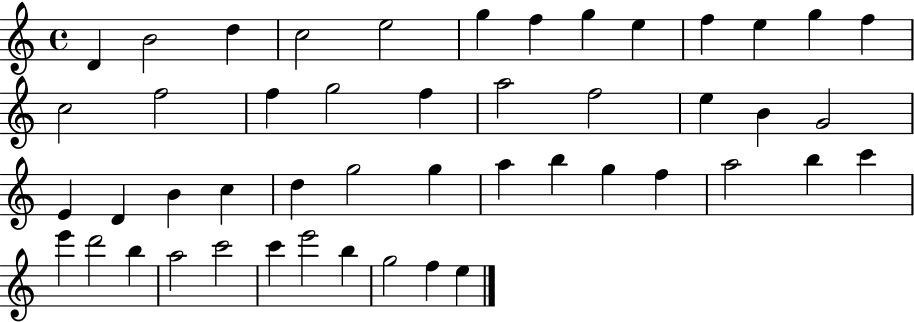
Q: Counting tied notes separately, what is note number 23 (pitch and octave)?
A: G4